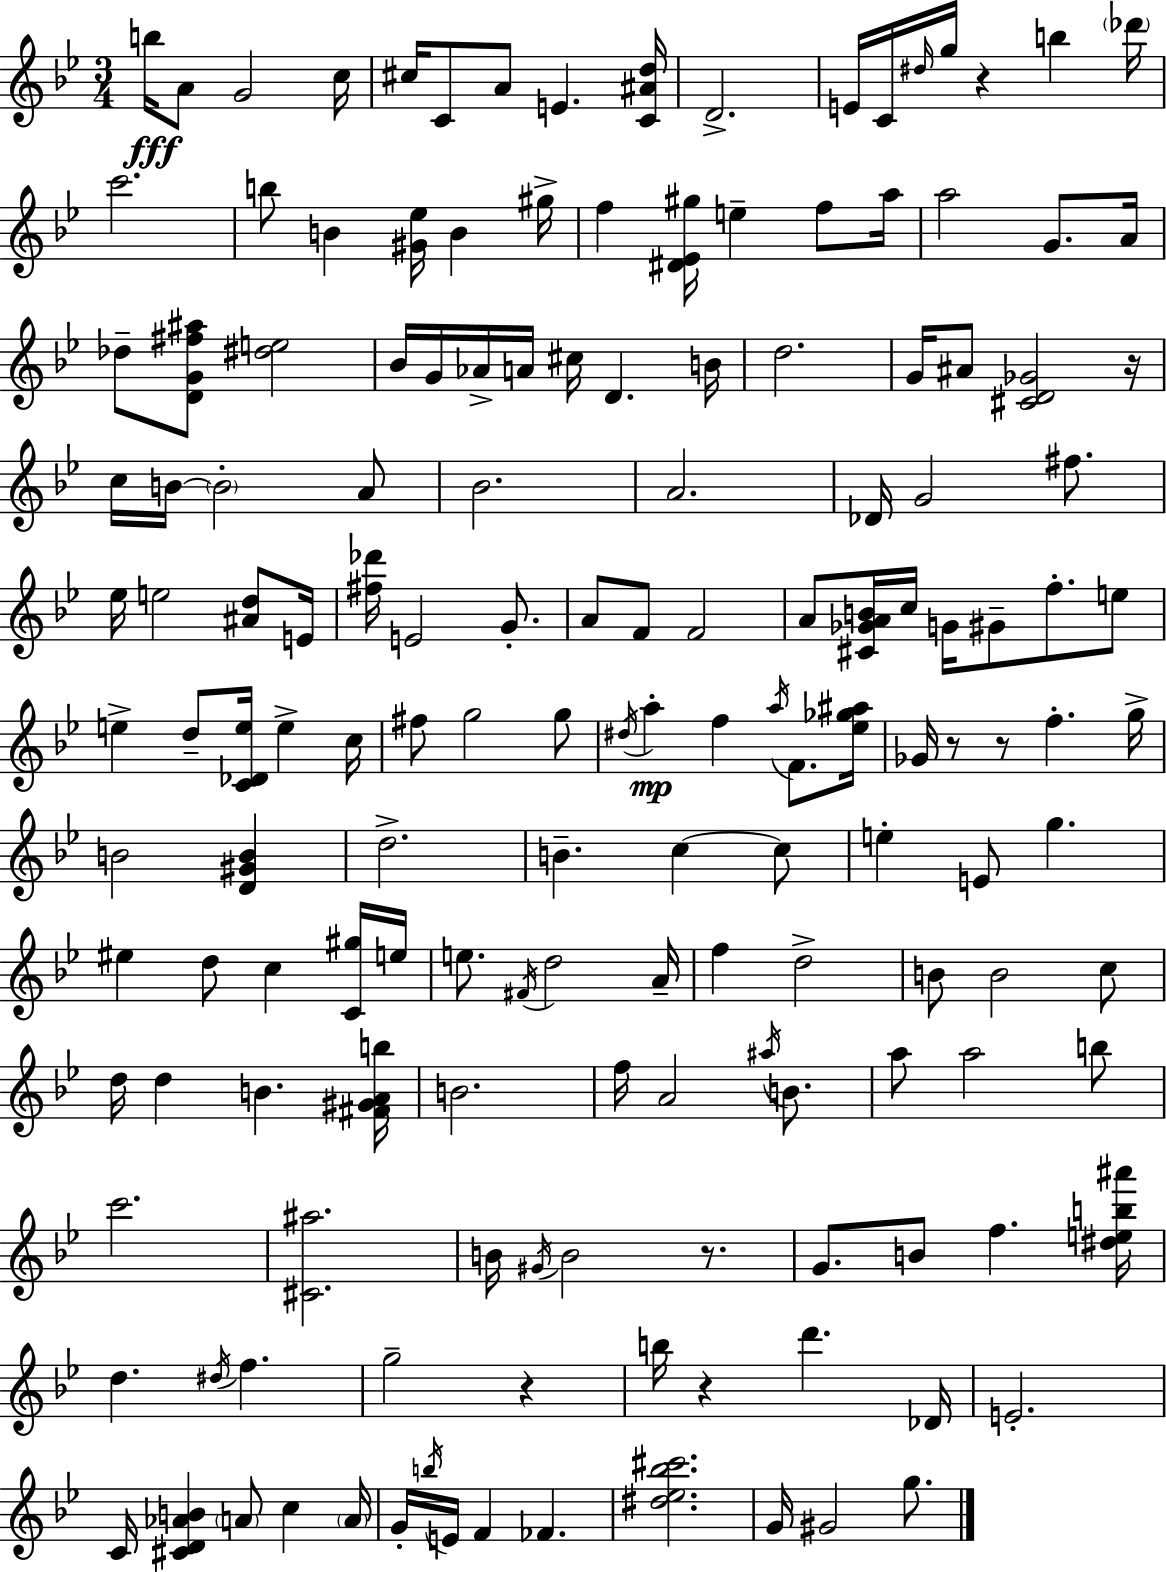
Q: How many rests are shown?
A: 7